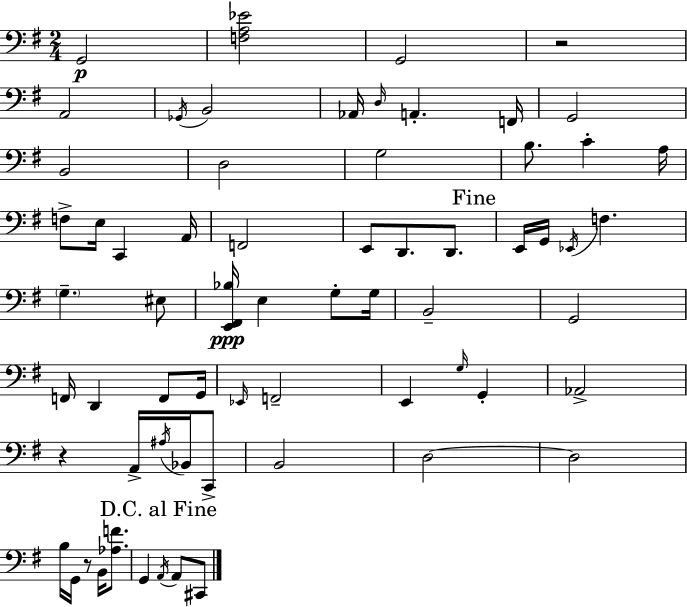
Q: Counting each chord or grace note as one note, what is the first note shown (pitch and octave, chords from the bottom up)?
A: G2